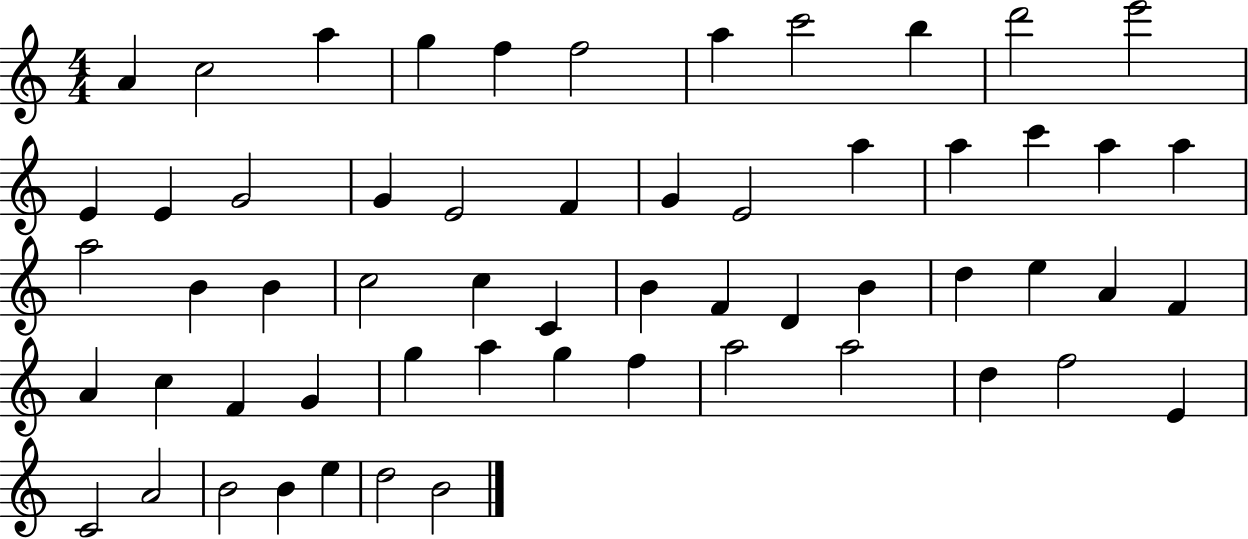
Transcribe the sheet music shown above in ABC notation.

X:1
T:
M:4/4
L:1/8
K:C
A2 c4 a2 | g2 f2 f4 | a2 c'4 b2 | d'4 e'4 |
E2 E2 G4 | G2 E4 F2 | G2 E4 a2 | a2 c'2 a2 a2 |
a4 B2 B2 | c4 c2 C2 | B2 F2 D2 B2 | d2 e2 A2 F2 |
A2 c2 F2 G2 | g2 a2 g2 f2 | a4 a4 | d2 f4 E2 |
C4 A4 | B4 B2 e2 | d4 B4 |]